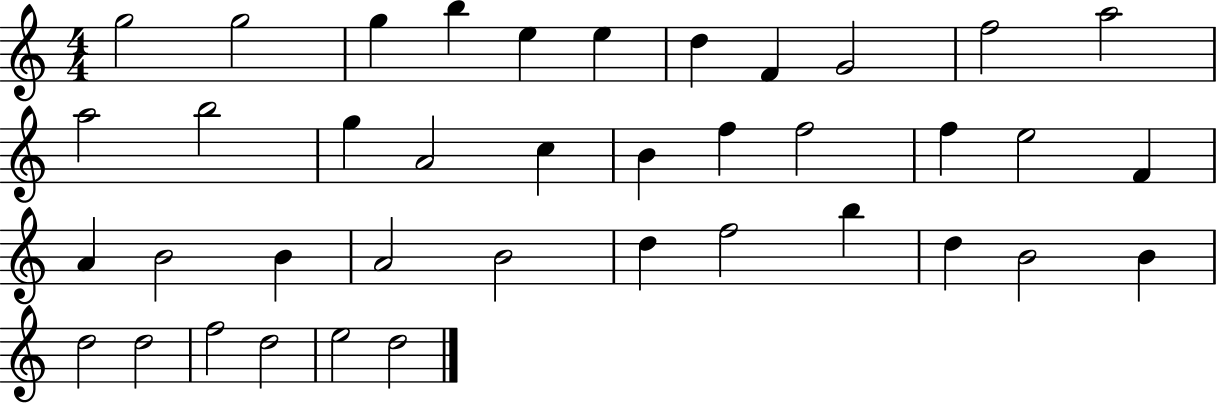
G5/h G5/h G5/q B5/q E5/q E5/q D5/q F4/q G4/h F5/h A5/h A5/h B5/h G5/q A4/h C5/q B4/q F5/q F5/h F5/q E5/h F4/q A4/q B4/h B4/q A4/h B4/h D5/q F5/h B5/q D5/q B4/h B4/q D5/h D5/h F5/h D5/h E5/h D5/h